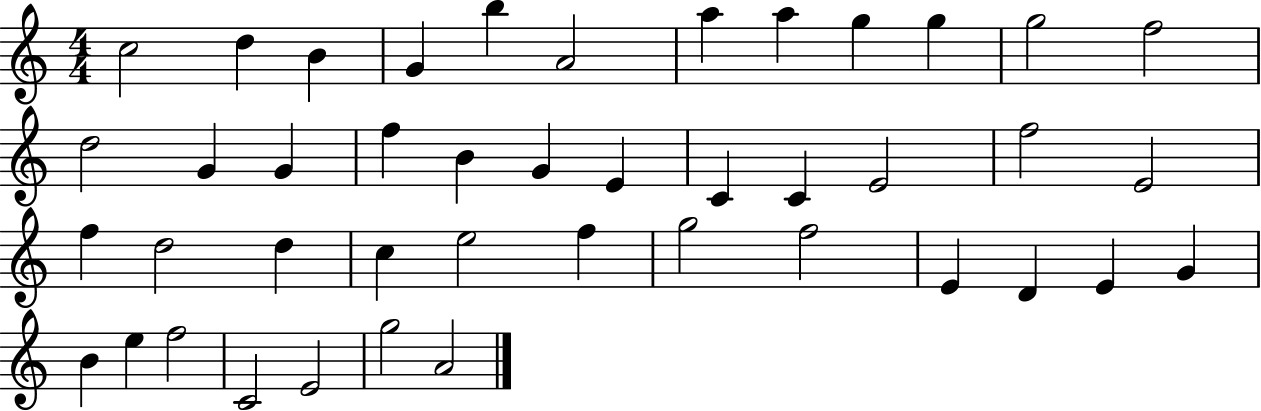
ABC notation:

X:1
T:
M:4/4
L:1/8
K:C
c4 d2 B2 | G2 b2 A4 | a2 a2 g2 g2 | g4 f4 |
d4 G2 G2 | f2 B2 G2 E2 | C2 C2 E4 | f4 E4 |
f2 d4 d2 | c2 e4 f2 | g4 f4 | E2 D2 E2 G2 |
B2 e2 f4 | C4 E4 | g4 A4 |]